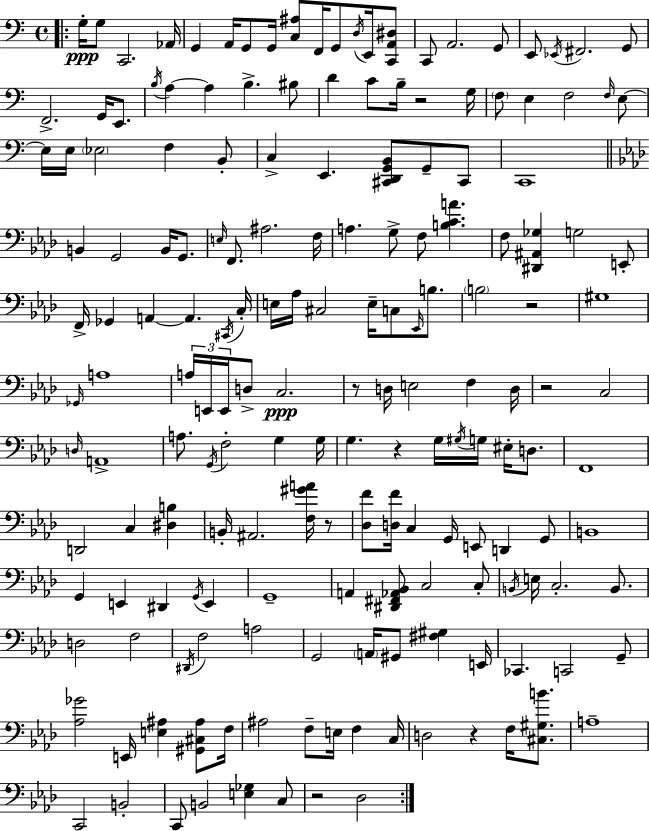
{
  \clef bass
  \time 4/4
  \defaultTimeSignature
  \key c \major
  \repeat volta 2 { \bar ".|:" g16-.\ppp g8 c,2. aes,16 | g,4 a,16 g,8 g,16 <c ais>8 f,16 g,8 \acciaccatura { d16 } e,16 <c, a, dis>8 | c,8 a,2. g,8 | e,8 \acciaccatura { ees,16 } fis,2. g,8 | \break f,2.-> g,16 e,8. | \acciaccatura { b16 } a4~ a4 b4.-> bis8 | d'4 c'8 b16-- r2 g16 | \parenthesize f8 e4 f2 \grace { f16 } e8~ | \break e16 e16 \parenthesize ees2 f4 b,8-. | c4-> e,4. <cis, d, g, b,>8 g,8-- cis,8 | c,1 | \bar "||" \break \key aes \major b,4 g,2 b,16 g,8. | \grace { e16 } f,8. ais2. f16 | a4. g8-> f8 <b c' a'>4. | f8 <dis, ais, ges>4 g2 e,8-. | \break f,16-> ges,4 a,4~ a,4. \acciaccatura { cis,16 } c16-. | e16 aes16 cis2 e16-- c8 \grace { ees,16 } b8. | \parenthesize b2 r2 | gis1 | \break \grace { ges,16 } a1 | \tuplet 3/2 { a16 e,16 e,16 } d8-> c2.\ppp | r8 d16 e2 f4 d16 | r2 c2 | \break \grace { d16 } a,1-> | a8. \acciaccatura { g,16 } f2-. g4 g16 | g4. r4 g16 \acciaccatura { gis16 } g16 eis16-. d8. | f,1 | \break d,2 c4 <dis b>4 | b,16-. ais,2. <f gis' a'>16 r8 | <des f'>8 <d f'>16 c4 g,16 e,8 d,4 g,8 | b,1 | \break g,4 e,4 dis,4 \acciaccatura { g,16 } e,4 | g,1-- | a,4 <dis, fis, aes, bes,>8 c2 c8-. | \acciaccatura { b,16 } e16 c2.-. b,8. | \break d2 f2 | \acciaccatura { dis,16 } f2 a2 | g,2 \parenthesize a,16 gis,8 <fis gis>4 e,16 | ces,4. c,2 g,8-- | \break <aes ges'>2 e,16 <e ais>4 <gis, cis ais>8 f16 | ais2 f8-- e16 f4 c16 | d2 r4 f16 <cis gis b'>8. | a1-- | \break c,2 b,2-. | c,8 b,2 <e ges>4 c8 | r2 des2 | }
}